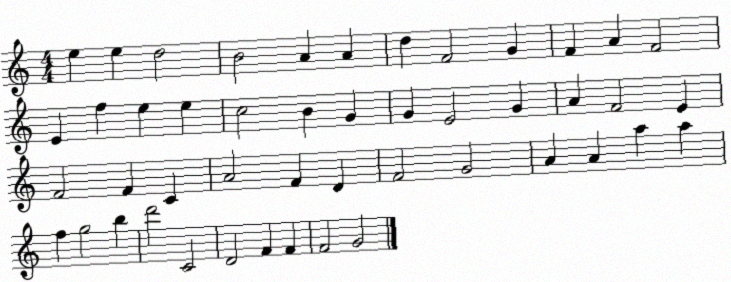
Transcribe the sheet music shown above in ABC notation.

X:1
T:
M:4/4
L:1/8
K:C
e2 e2 d4 | B4 A2 A2 | d2 F4 G2 | F2 A2 F4 |
E2 f2 e2 e2 | c4 B2 G2 | G2 E4 G2 | A2 F4 E2 |
F4 F2 C2 | A4 F2 D2 | F4 G4 | A2 A2 a2 a2 |
f2 g4 b2 | d'4 C4 | D4 F2 F2 | F4 G4 |]